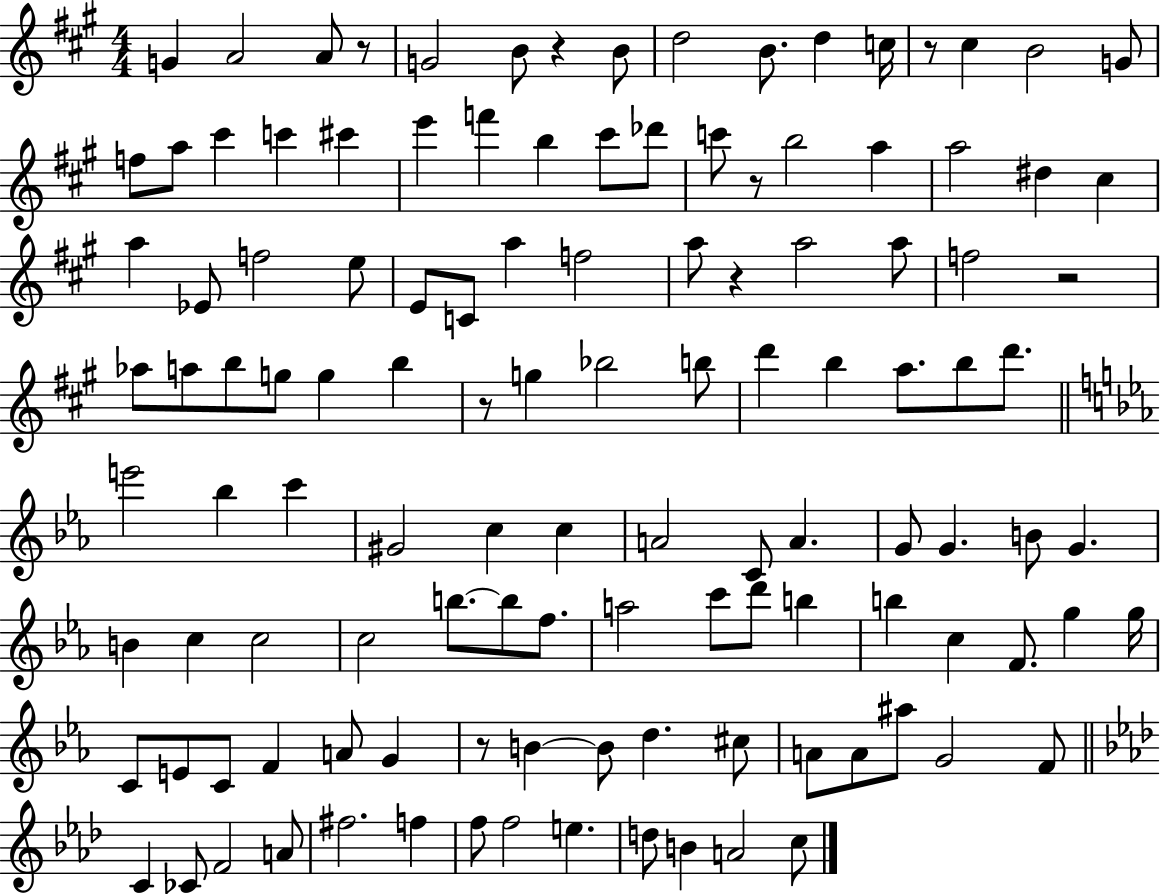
X:1
T:
M:4/4
L:1/8
K:A
=G2 A4 A z | =G4 B z2 B | d4 B3/2 d2 =c/2 | z c2 B4 =G |
=f a c'2 =c'2 ^c'2 | e'2 =f'2 b2 c' _d' | =c' z b4 a2 | a4 ^d2 c2 |
a2 _E =f4 =e | E =C a2 =f4 | a z2 a4 a | =f4 z4 |
_a =a b =g =g2 b2 | z =g2 _b4 =b | d'2 b2 a3/2 b d'3/2 ||
K:Cm
=e'4 b2 c'2 | ^G4 c2 c2 | =A4 C =A3 | G G3 =B G3 |
=B2 c2 c4 | c4 =b3/2- =b f3/2 | =a4 c' d' =b2 | =b2 c2 F3/2 g2 g/2 |
C =E C F2 =A G2 | z =B2- =B d3 ^c | =A =A ^a G4 F ||
K:Fm
C2 _C F4 =A | ^f6 =f2 | f f4 =e3 | =d =B2 =A4 c |]